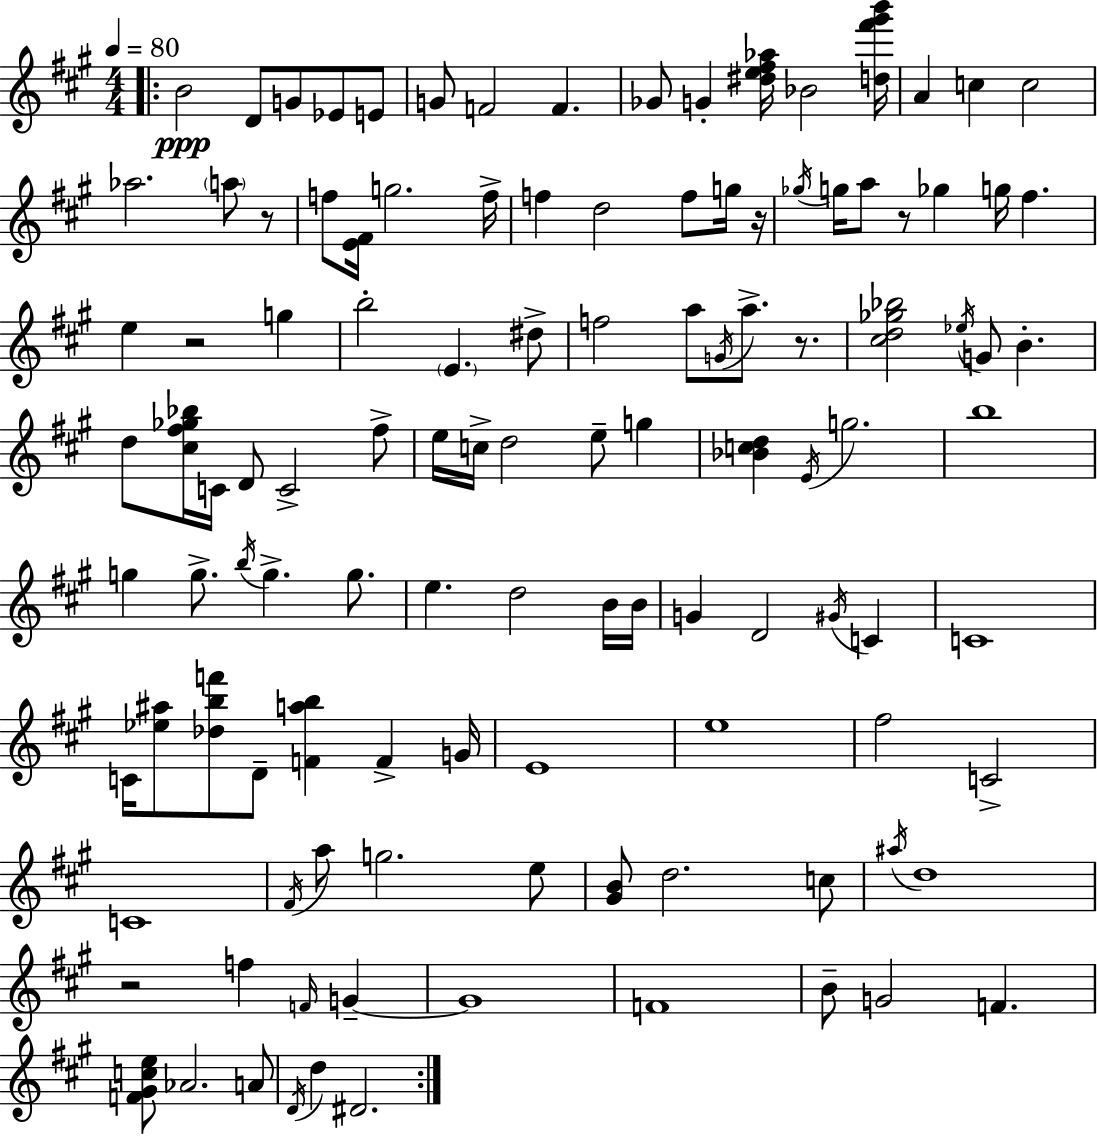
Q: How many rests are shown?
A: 6